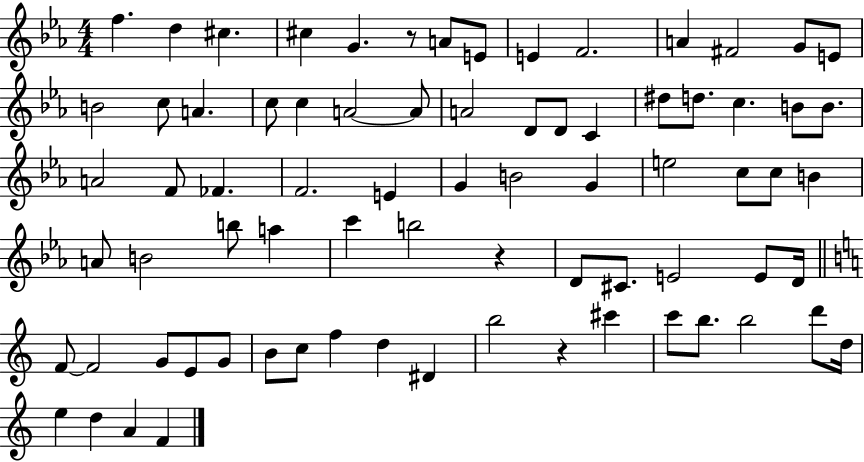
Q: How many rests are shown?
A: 3